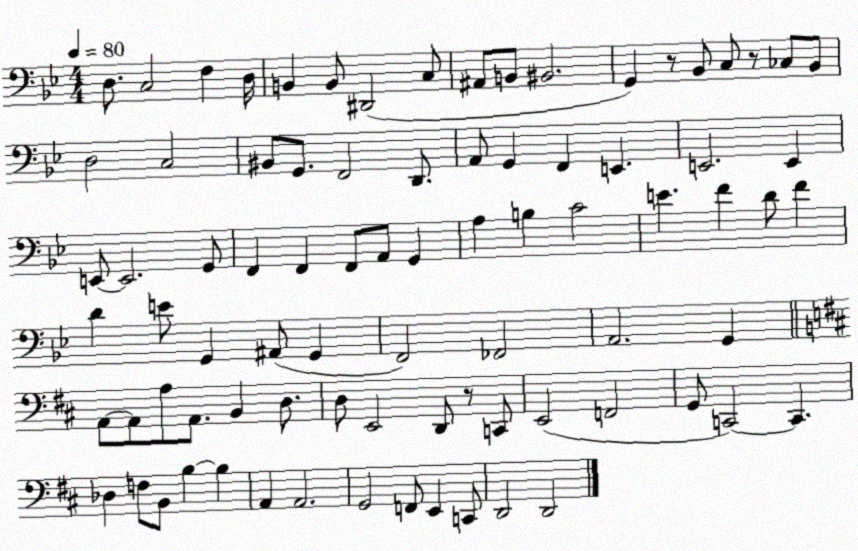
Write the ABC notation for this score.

X:1
T:
M:4/4
L:1/8
Q:1/4=80
K:Bb clef=bass
D,3/2 C,4 F,2 D,/2 | =B,,2 =B,, (^D,,4 C, | ^A,, =B,, ^B,,6 | G,,2) z B,, C, z _C, B,, |
D,4 C,4 | ^B,, G,,3/2 F,,4 D,,3/2 | A,, G,,2 F,,2 =E,,3 | =E,,6 =E,,2 |
=E,,- =E,,6 G,, | F,,2 F,,2 F,, A,, G,,2 | A,2 =B,2 C4 | =E3 F2 D F2 |
D2 =E G,,2 (^A,, G,,2 | F,,4) _F,,4 | A,,6 G,,2 ||
K:D clef=bass
A,,- A,, A, A,,3/2 B,,2 D,3/2 | D, E,,4 D,, z =C,, | (E,,4 =F,,4 | G,, =C,,4-) =C,,3 |
_D,2 =F, B,, B,2- B,2 | A,,2 A,,6 | G,,4 =F,, E,,2 =C,, | D,,4 D,,4 |]